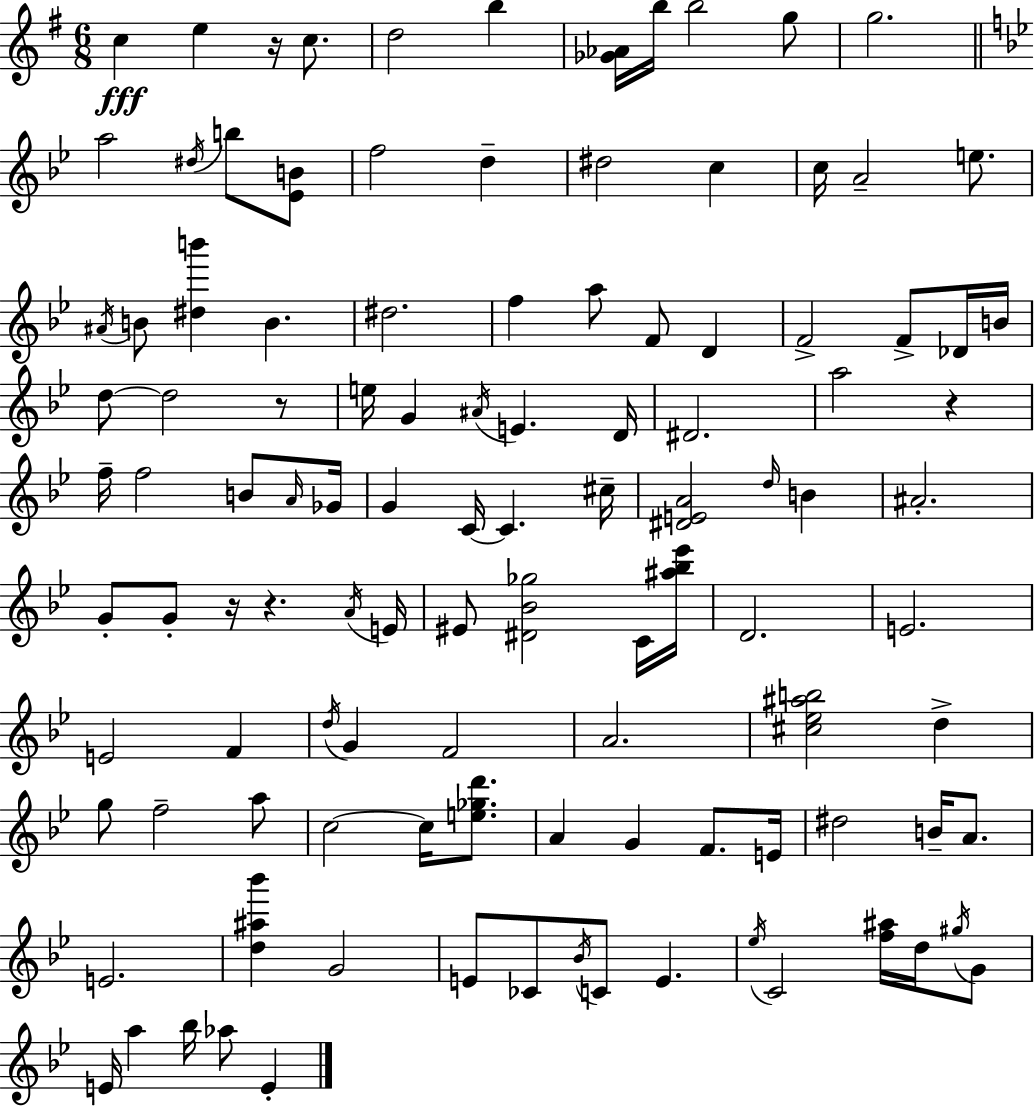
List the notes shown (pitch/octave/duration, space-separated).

C5/q E5/q R/s C5/e. D5/h B5/q [Gb4,Ab4]/s B5/s B5/h G5/e G5/h. A5/h {D#5/s} B5/e [Eb4,B4]/e F5/h D5/q D#5/h C5/q C5/s A4/h E5/e. {A#4/s} B4/e [D#5,B6]/q B4/q. D#5/h. F5/q A5/e F4/e D4/q F4/h F4/e Db4/s B4/s D5/e D5/h R/e E5/s G4/q {A#4/s} E4/q. D4/s D#4/h. A5/h R/q F5/s F5/h B4/e {A4/s} Gb4/s G4/q C4/s C4/q. C#5/s [D#4,E4,A4]/h {D5/s} B4/q A#4/h. G4/e G4/e R/s R/q. {A4/s} E4/s E#4/e [D#4,Bb4,Gb5]/h C4/s [A#5,Bb5,Eb6]/s D4/h. E4/h. E4/h F4/q {D5/s} G4/q F4/h A4/h. [C#5,Eb5,A#5,B5]/h D5/q G5/e F5/h A5/e C5/h C5/s [E5,Gb5,D6]/e. A4/q G4/q F4/e. E4/s D#5/h B4/s A4/e. E4/h. [D5,A#5,Bb6]/q G4/h E4/e Cb4/e {Bb4/s} C4/e E4/q. {Eb5/s} C4/h [F5,A#5]/s D5/s {G#5/s} G4/e E4/s A5/q Bb5/s Ab5/e E4/q